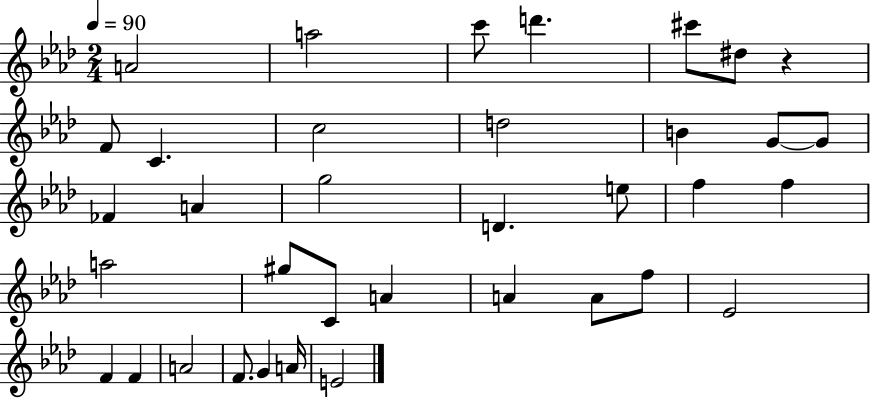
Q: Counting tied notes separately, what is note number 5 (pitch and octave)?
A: C#6